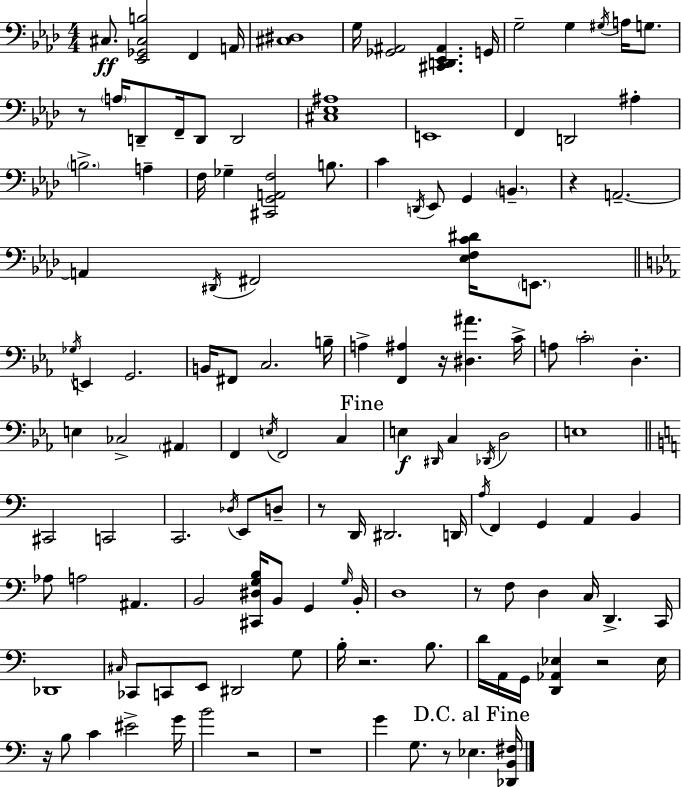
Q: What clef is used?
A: bass